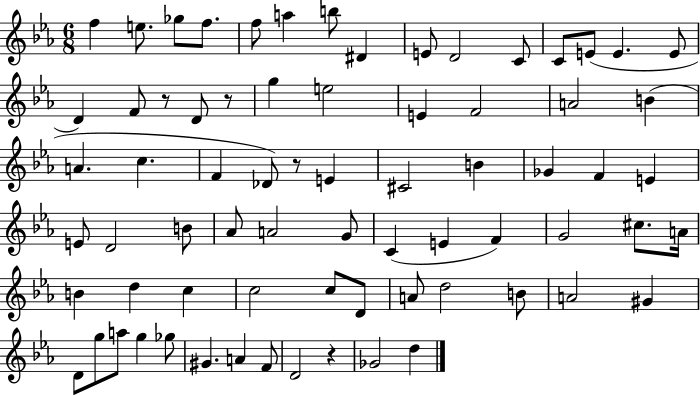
{
  \clef treble
  \numericTimeSignature
  \time 6/8
  \key ees \major
  f''4 e''8. ges''8 f''8. | f''8 a''4 b''8 dis'4 | e'8 d'2 c'8 | c'8 e'8( e'4. e'8 | \break d'4) f'8 r8 d'8 r8 | g''4 e''2 | e'4 f'2 | a'2 b'4( | \break a'4. c''4. | f'4 des'8) r8 e'4 | cis'2 b'4 | ges'4 f'4 e'4 | \break e'8 d'2 b'8 | aes'8 a'2 g'8 | c'4( e'4 f'4) | g'2 cis''8. a'16 | \break b'4 d''4 c''4 | c''2 c''8 d'8 | a'8 d''2 b'8 | a'2 gis'4 | \break d'8 g''8 a''8 g''4 ges''8 | gis'4. a'4 f'8 | d'2 r4 | ges'2 d''4 | \break \bar "|."
}